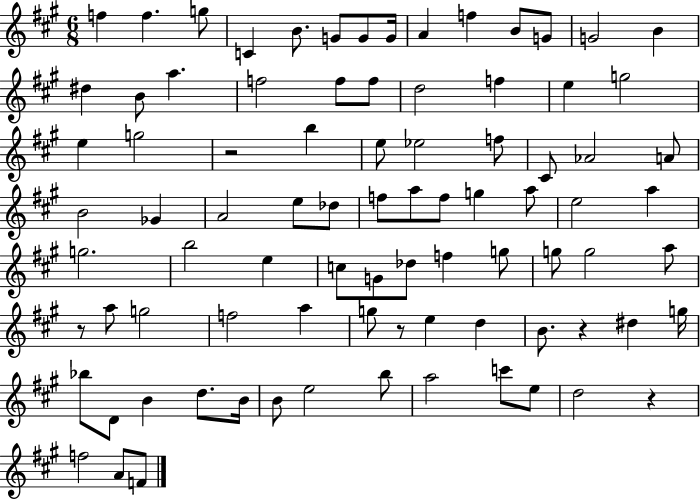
F5/q F5/q. G5/e C4/q B4/e. G4/e G4/e G4/s A4/q F5/q B4/e G4/e G4/h B4/q D#5/q B4/e A5/q. F5/h F5/e F5/e D5/h F5/q E5/q G5/h E5/q G5/h R/h B5/q E5/e Eb5/h F5/e C#4/e Ab4/h A4/e B4/h Gb4/q A4/h E5/e Db5/e F5/e A5/e F5/e G5/q A5/e E5/h A5/q G5/h. B5/h E5/q C5/e G4/e Db5/e F5/q G5/e G5/e G5/h A5/e R/e A5/e G5/h F5/h A5/q G5/e R/e E5/q D5/q B4/e. R/q D#5/q G5/s Bb5/e D4/e B4/q D5/e. B4/s B4/e E5/h B5/e A5/h C6/e E5/e D5/h R/q F5/h A4/e F4/e